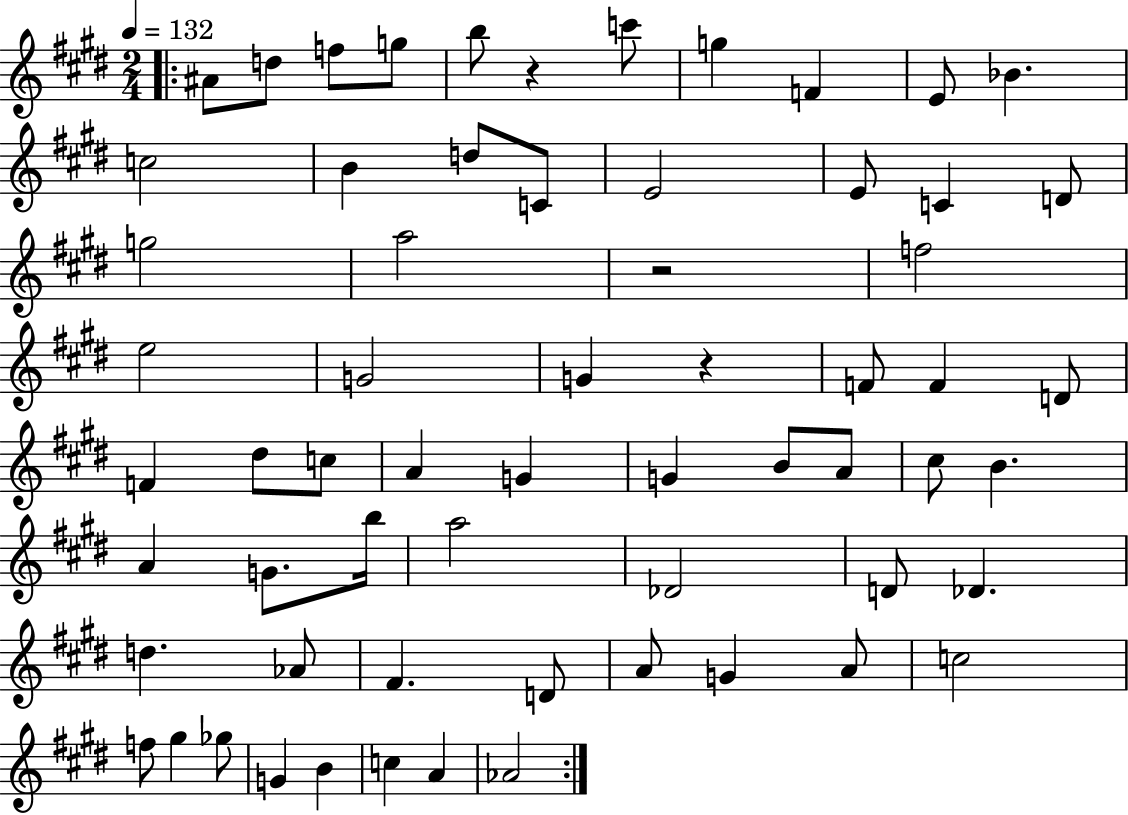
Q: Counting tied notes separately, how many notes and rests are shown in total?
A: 63